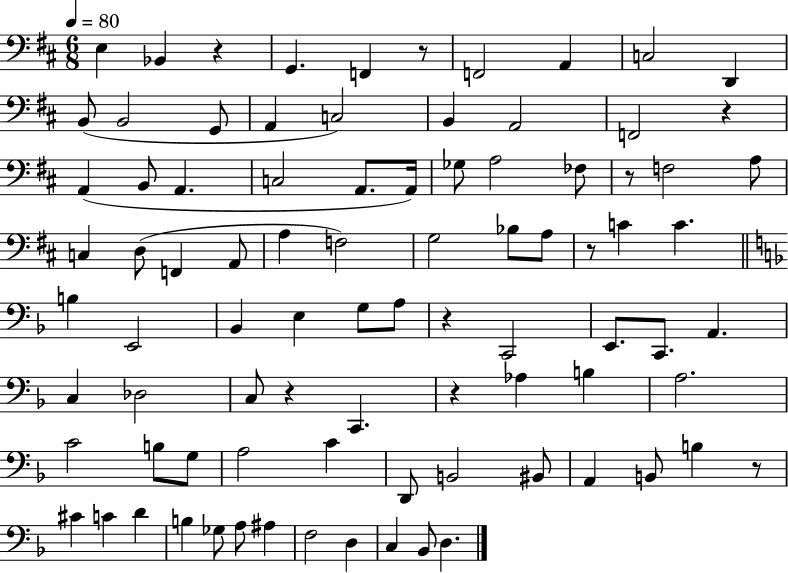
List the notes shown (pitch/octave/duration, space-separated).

E3/q Bb2/q R/q G2/q. F2/q R/e F2/h A2/q C3/h D2/q B2/e B2/h G2/e A2/q C3/h B2/q A2/h F2/h R/q A2/q B2/e A2/q. C3/h A2/e. A2/s Gb3/e A3/h Fb3/e R/e F3/h A3/e C3/q D3/e F2/q A2/e A3/q F3/h G3/h Bb3/e A3/e R/e C4/q C4/q. B3/q E2/h Bb2/q E3/q G3/e A3/e R/q C2/h E2/e. C2/e. A2/q. C3/q Db3/h C3/e R/q C2/q. R/q Ab3/q B3/q A3/h. C4/h B3/e G3/e A3/h C4/q D2/e B2/h B#2/e A2/q B2/e B3/q R/e C#4/q C4/q D4/q B3/q Gb3/e A3/e A#3/q F3/h D3/q C3/q Bb2/e D3/q.